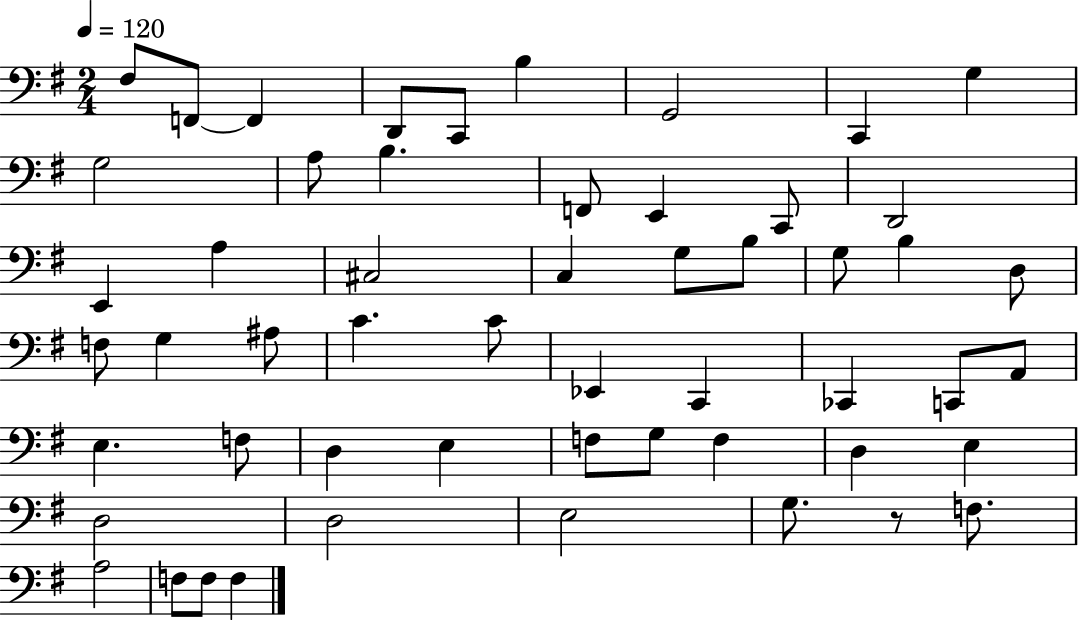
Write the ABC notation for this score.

X:1
T:
M:2/4
L:1/8
Q:1/4=120
K:G clef=bass
F, =F,,- =F,,2 | D,, C,, B,2 | G,,4 | C,,2 G,2 |
G,4 | A, B,3 | =F,, E,,2 C,, | D,,4 |
E,,2 A,2 | ^C,4 | C,2 G, B, | G, B,2 D, |
=F, G,2 ^A, | C3 C | _E,,2 C,,2 | _C,,2 =C,, A,, |
E,3 =F, | D,2 E,2 | =F, G, =F,2 | D,2 E,2 |
D,4 | D,4 | E,4 | G,3/2 z =F,3/2 |
A,4 | =F, =F, =F,2 |]